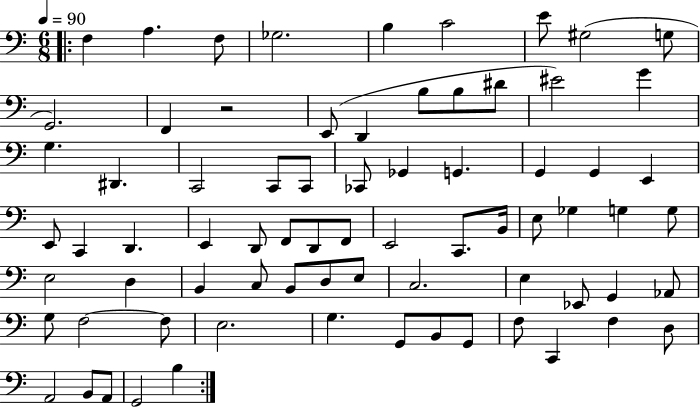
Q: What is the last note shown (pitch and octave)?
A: B3